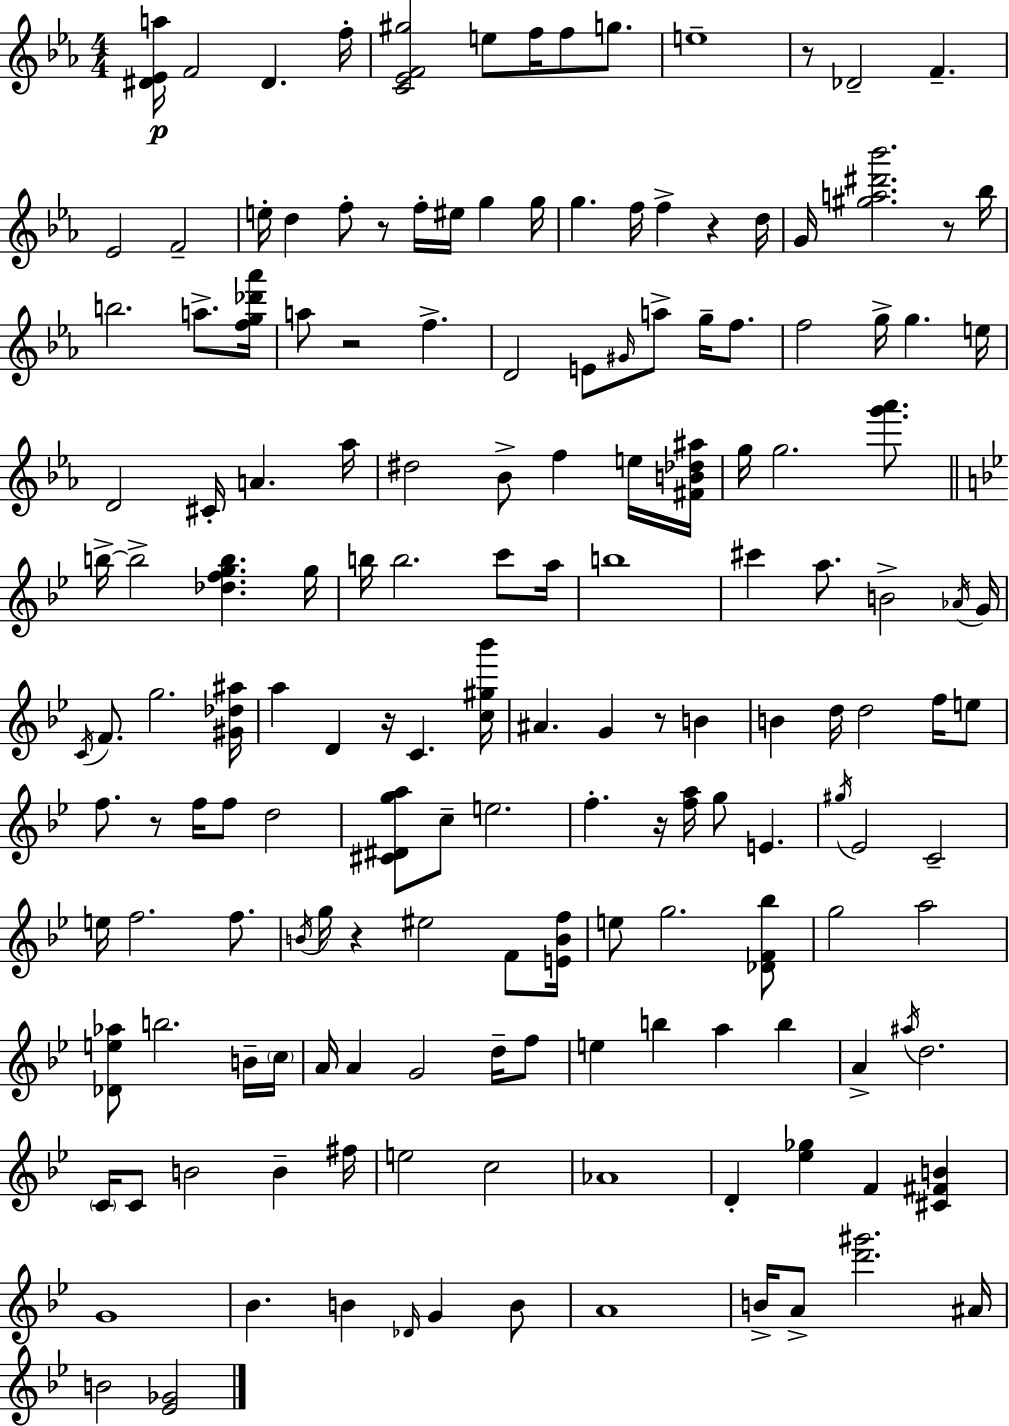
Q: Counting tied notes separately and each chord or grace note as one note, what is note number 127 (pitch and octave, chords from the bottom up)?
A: A#5